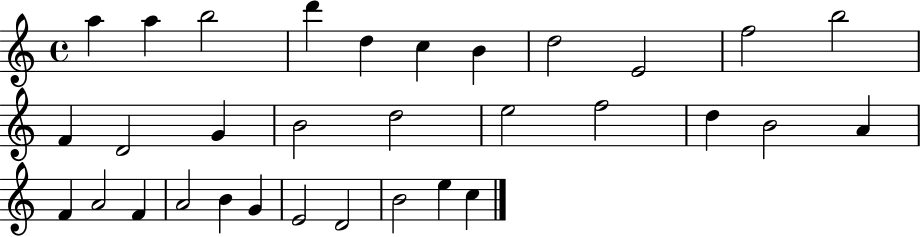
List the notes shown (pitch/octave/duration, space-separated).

A5/q A5/q B5/h D6/q D5/q C5/q B4/q D5/h E4/h F5/h B5/h F4/q D4/h G4/q B4/h D5/h E5/h F5/h D5/q B4/h A4/q F4/q A4/h F4/q A4/h B4/q G4/q E4/h D4/h B4/h E5/q C5/q